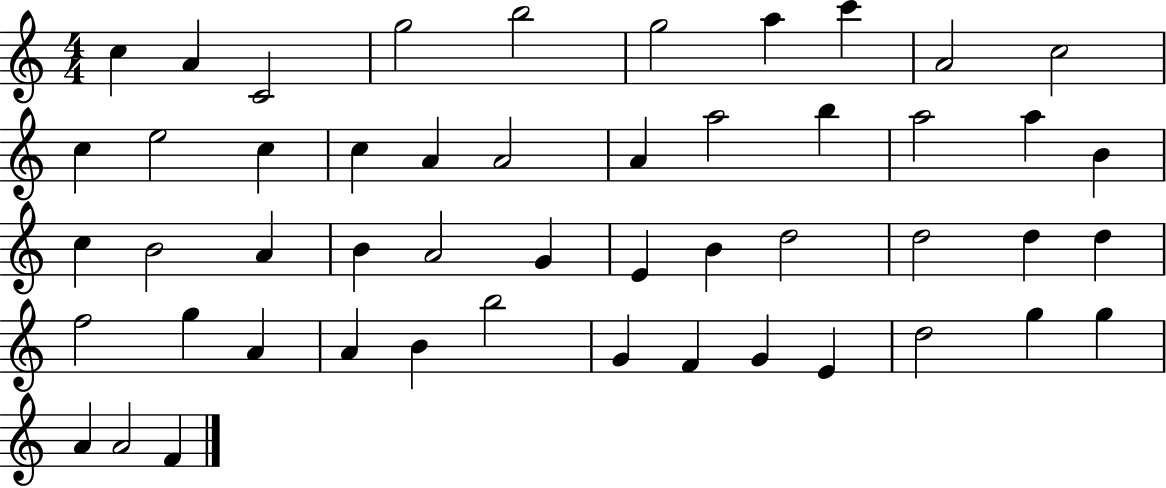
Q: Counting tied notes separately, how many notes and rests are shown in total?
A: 50